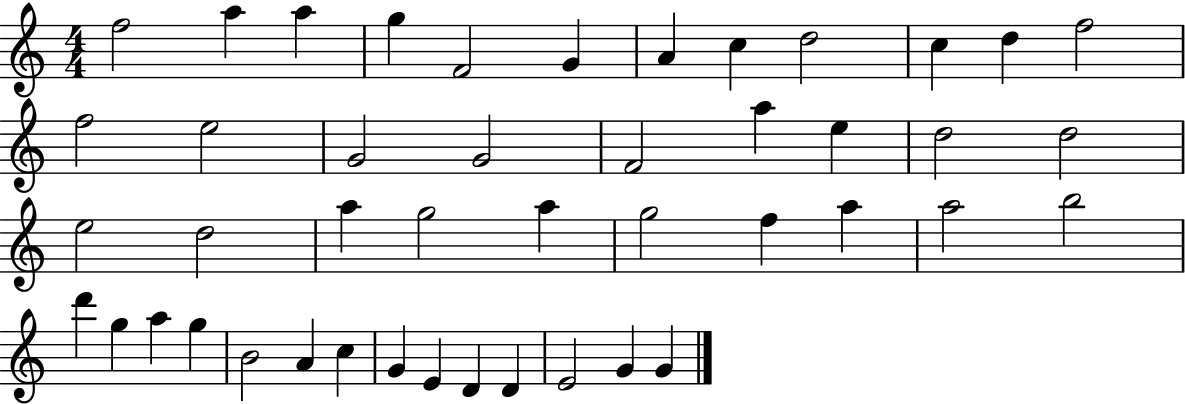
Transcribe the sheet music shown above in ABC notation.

X:1
T:
M:4/4
L:1/8
K:C
f4 a2 a2 | g2 F4 G2 | A2 c2 d4 | c2 d2 f4 |
f4 e4 | G4 G4 | F4 a2 e2 | d4 d4 |
e4 d4 | a2 g4 a2 | g4 f2 a2 | a4 b4 |
d'2 g2 a2 g2 | B4 A2 c2 | G2 E2 D2 D2 | E4 G2 G2 |]